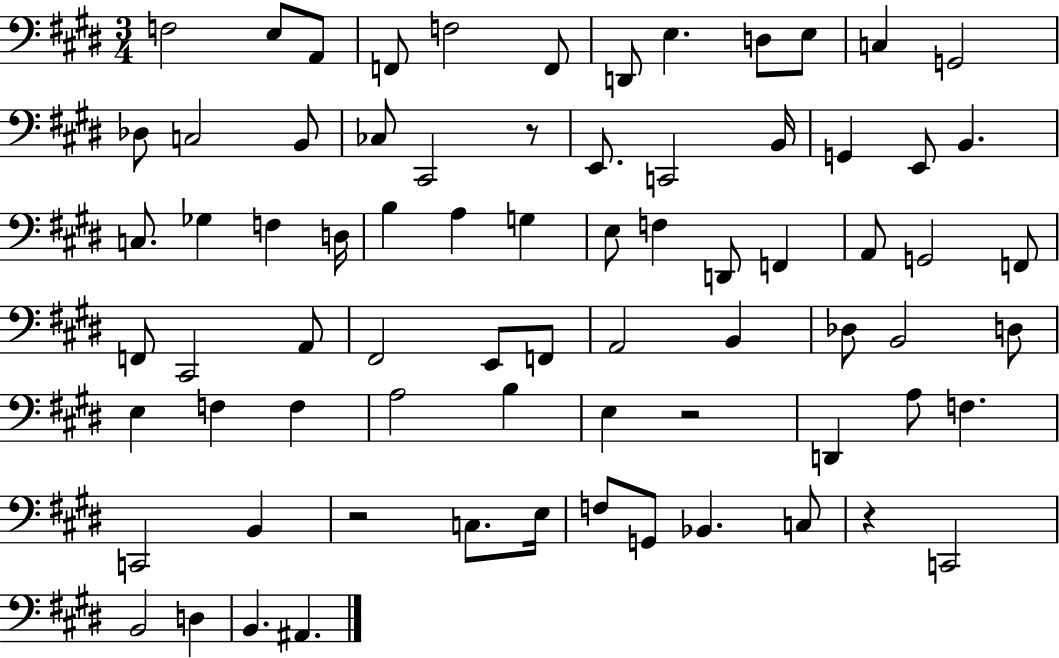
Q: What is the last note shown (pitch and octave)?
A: A#2